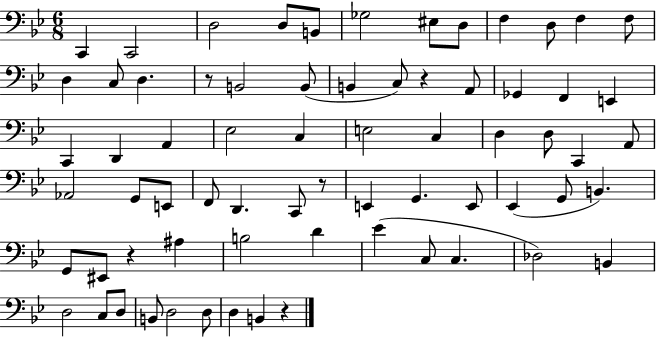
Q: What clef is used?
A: bass